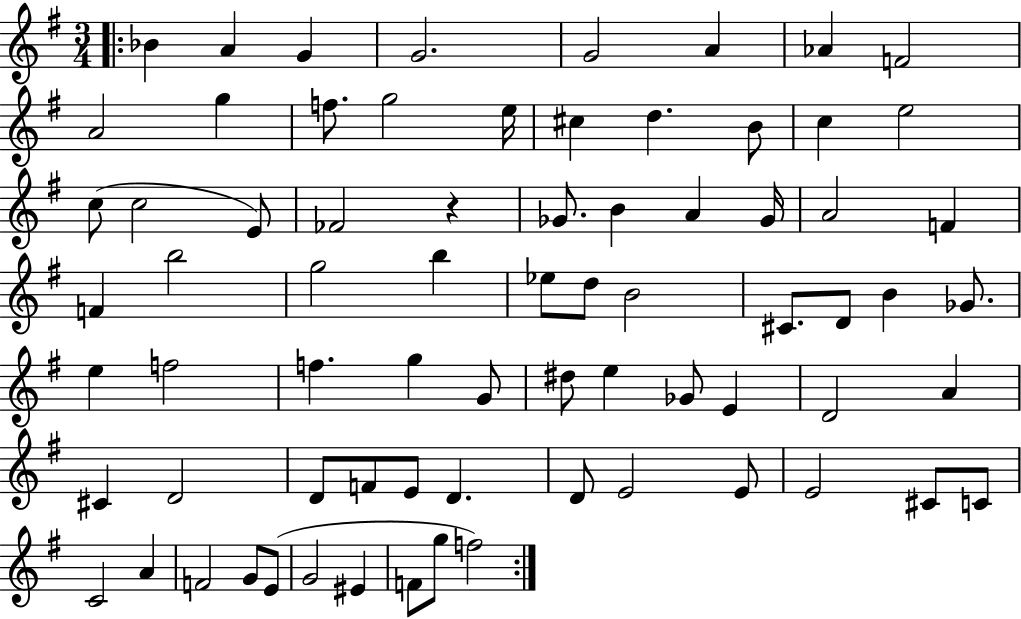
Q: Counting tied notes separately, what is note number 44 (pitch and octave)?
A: G4